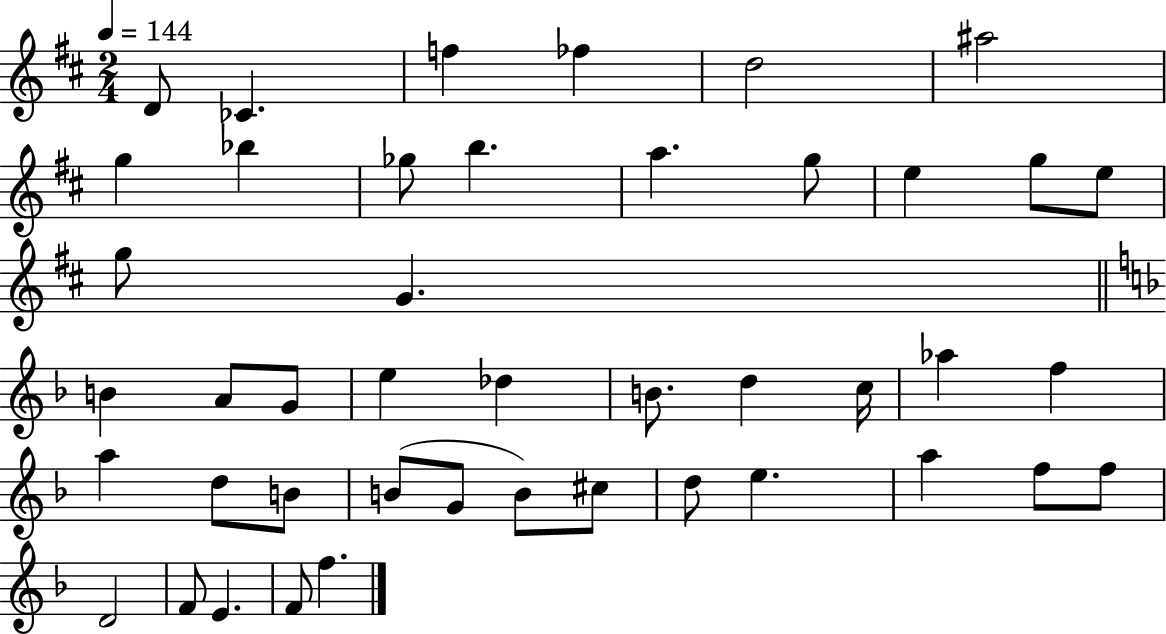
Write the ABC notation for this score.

X:1
T:
M:2/4
L:1/8
Q:1/4=144
K:D
D _C3 | =f2 _f2 | d4 | ^a4 |
g2 _b2 | _g b3 | a3 g | e2 g e |
g G3 ||
K:Dm
=B2 A G | e2 _d2 | =B3/2 d2 c/2 | _a2 f2 |
a2 d =B | (=B G =B) ^c | d e3 | a2 f f |
D4 | F E3 | F f3 |]